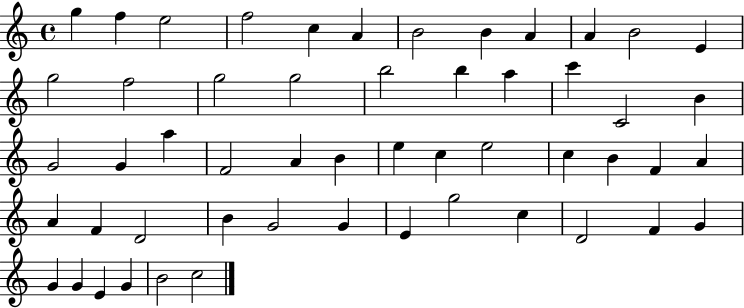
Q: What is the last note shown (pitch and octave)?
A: C5